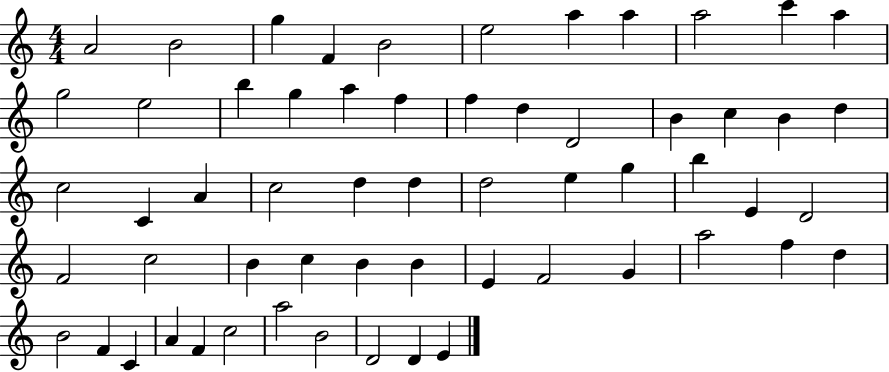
{
  \clef treble
  \numericTimeSignature
  \time 4/4
  \key c \major
  a'2 b'2 | g''4 f'4 b'2 | e''2 a''4 a''4 | a''2 c'''4 a''4 | \break g''2 e''2 | b''4 g''4 a''4 f''4 | f''4 d''4 d'2 | b'4 c''4 b'4 d''4 | \break c''2 c'4 a'4 | c''2 d''4 d''4 | d''2 e''4 g''4 | b''4 e'4 d'2 | \break f'2 c''2 | b'4 c''4 b'4 b'4 | e'4 f'2 g'4 | a''2 f''4 d''4 | \break b'2 f'4 c'4 | a'4 f'4 c''2 | a''2 b'2 | d'2 d'4 e'4 | \break \bar "|."
}